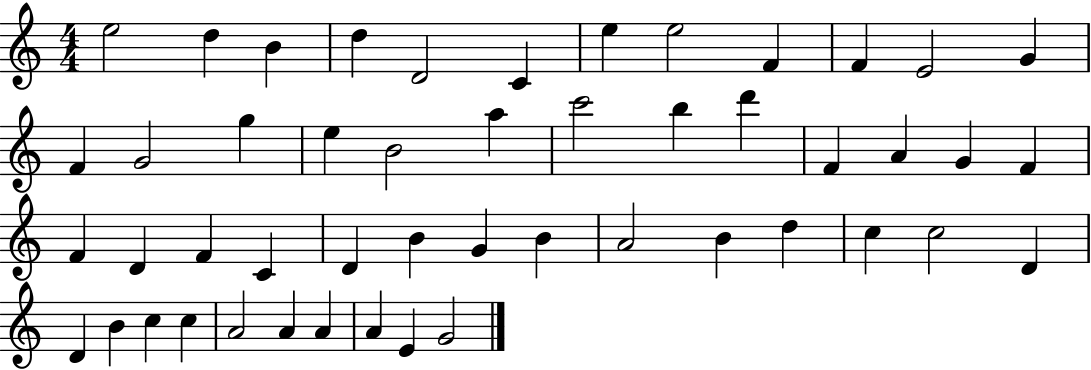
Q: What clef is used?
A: treble